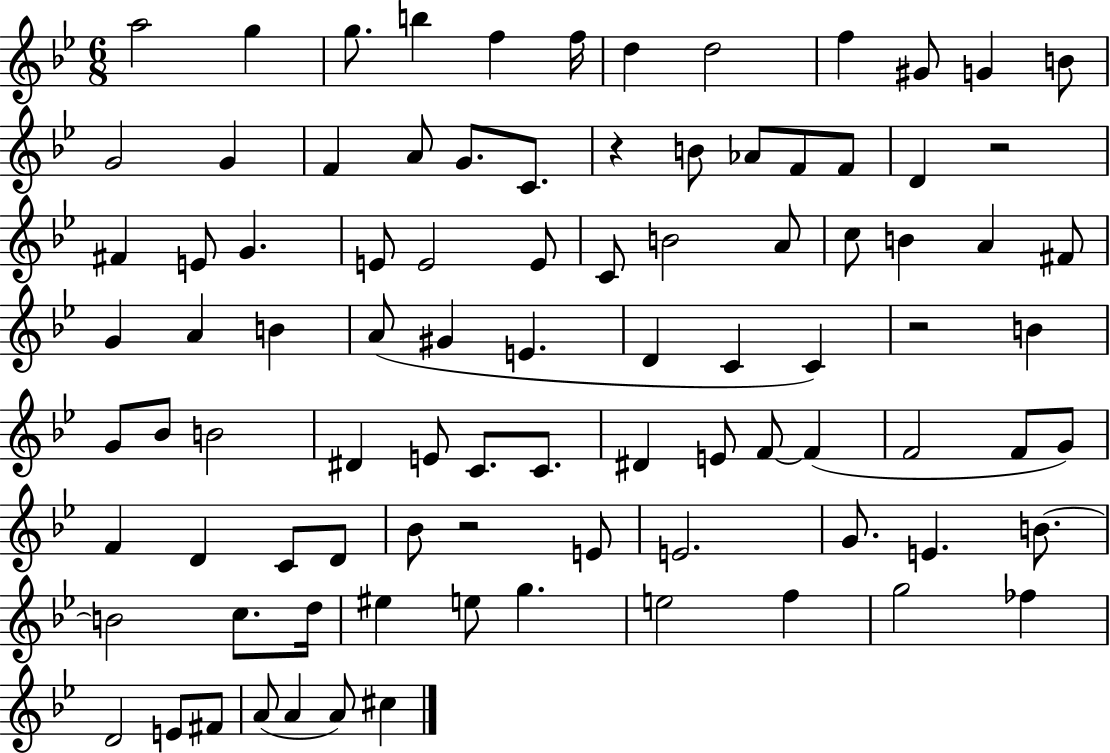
A5/h G5/q G5/e. B5/q F5/q F5/s D5/q D5/h F5/q G#4/e G4/q B4/e G4/h G4/q F4/q A4/e G4/e. C4/e. R/q B4/e Ab4/e F4/e F4/e D4/q R/h F#4/q E4/e G4/q. E4/e E4/h E4/e C4/e B4/h A4/e C5/e B4/q A4/q F#4/e G4/q A4/q B4/q A4/e G#4/q E4/q. D4/q C4/q C4/q R/h B4/q G4/e Bb4/e B4/h D#4/q E4/e C4/e. C4/e. D#4/q E4/e F4/e F4/q F4/h F4/e G4/e F4/q D4/q C4/e D4/e Bb4/e R/h E4/e E4/h. G4/e. E4/q. B4/e. B4/h C5/e. D5/s E#5/q E5/e G5/q. E5/h F5/q G5/h Fb5/q D4/h E4/e F#4/e A4/e A4/q A4/e C#5/q